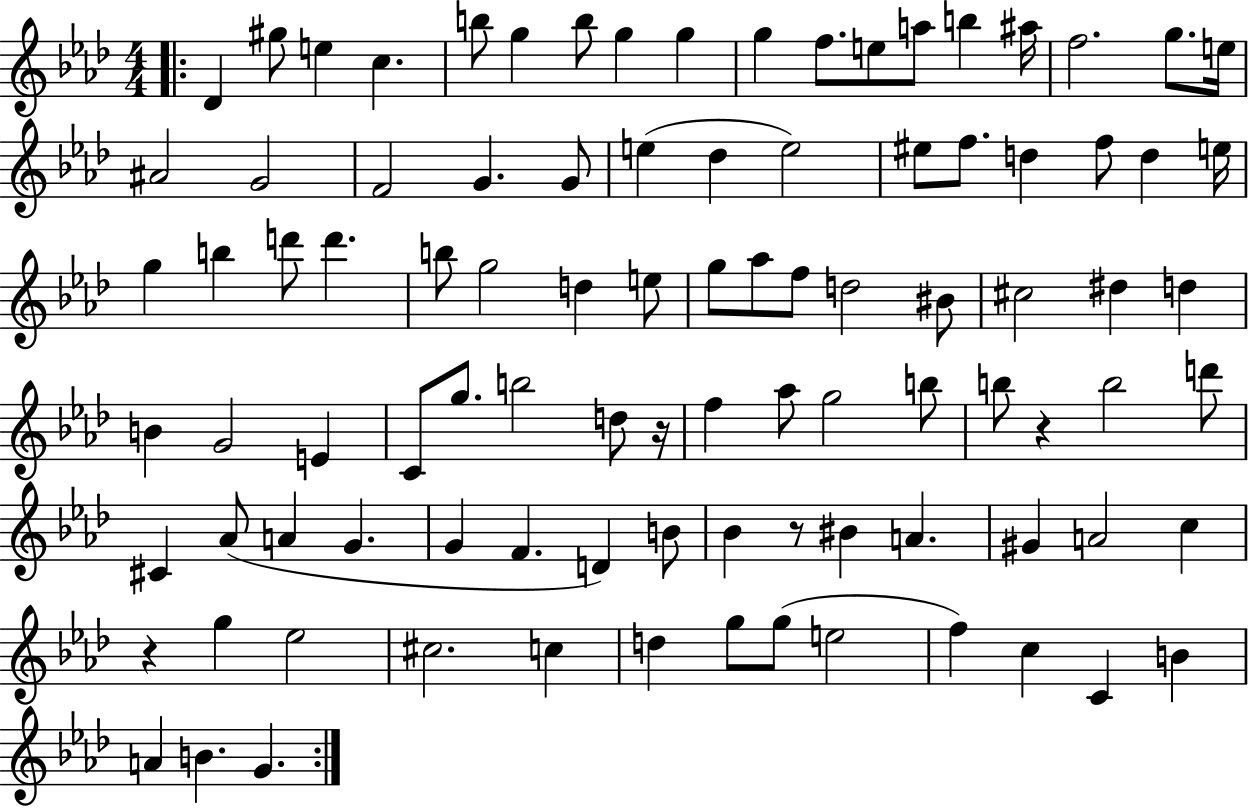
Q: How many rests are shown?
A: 4